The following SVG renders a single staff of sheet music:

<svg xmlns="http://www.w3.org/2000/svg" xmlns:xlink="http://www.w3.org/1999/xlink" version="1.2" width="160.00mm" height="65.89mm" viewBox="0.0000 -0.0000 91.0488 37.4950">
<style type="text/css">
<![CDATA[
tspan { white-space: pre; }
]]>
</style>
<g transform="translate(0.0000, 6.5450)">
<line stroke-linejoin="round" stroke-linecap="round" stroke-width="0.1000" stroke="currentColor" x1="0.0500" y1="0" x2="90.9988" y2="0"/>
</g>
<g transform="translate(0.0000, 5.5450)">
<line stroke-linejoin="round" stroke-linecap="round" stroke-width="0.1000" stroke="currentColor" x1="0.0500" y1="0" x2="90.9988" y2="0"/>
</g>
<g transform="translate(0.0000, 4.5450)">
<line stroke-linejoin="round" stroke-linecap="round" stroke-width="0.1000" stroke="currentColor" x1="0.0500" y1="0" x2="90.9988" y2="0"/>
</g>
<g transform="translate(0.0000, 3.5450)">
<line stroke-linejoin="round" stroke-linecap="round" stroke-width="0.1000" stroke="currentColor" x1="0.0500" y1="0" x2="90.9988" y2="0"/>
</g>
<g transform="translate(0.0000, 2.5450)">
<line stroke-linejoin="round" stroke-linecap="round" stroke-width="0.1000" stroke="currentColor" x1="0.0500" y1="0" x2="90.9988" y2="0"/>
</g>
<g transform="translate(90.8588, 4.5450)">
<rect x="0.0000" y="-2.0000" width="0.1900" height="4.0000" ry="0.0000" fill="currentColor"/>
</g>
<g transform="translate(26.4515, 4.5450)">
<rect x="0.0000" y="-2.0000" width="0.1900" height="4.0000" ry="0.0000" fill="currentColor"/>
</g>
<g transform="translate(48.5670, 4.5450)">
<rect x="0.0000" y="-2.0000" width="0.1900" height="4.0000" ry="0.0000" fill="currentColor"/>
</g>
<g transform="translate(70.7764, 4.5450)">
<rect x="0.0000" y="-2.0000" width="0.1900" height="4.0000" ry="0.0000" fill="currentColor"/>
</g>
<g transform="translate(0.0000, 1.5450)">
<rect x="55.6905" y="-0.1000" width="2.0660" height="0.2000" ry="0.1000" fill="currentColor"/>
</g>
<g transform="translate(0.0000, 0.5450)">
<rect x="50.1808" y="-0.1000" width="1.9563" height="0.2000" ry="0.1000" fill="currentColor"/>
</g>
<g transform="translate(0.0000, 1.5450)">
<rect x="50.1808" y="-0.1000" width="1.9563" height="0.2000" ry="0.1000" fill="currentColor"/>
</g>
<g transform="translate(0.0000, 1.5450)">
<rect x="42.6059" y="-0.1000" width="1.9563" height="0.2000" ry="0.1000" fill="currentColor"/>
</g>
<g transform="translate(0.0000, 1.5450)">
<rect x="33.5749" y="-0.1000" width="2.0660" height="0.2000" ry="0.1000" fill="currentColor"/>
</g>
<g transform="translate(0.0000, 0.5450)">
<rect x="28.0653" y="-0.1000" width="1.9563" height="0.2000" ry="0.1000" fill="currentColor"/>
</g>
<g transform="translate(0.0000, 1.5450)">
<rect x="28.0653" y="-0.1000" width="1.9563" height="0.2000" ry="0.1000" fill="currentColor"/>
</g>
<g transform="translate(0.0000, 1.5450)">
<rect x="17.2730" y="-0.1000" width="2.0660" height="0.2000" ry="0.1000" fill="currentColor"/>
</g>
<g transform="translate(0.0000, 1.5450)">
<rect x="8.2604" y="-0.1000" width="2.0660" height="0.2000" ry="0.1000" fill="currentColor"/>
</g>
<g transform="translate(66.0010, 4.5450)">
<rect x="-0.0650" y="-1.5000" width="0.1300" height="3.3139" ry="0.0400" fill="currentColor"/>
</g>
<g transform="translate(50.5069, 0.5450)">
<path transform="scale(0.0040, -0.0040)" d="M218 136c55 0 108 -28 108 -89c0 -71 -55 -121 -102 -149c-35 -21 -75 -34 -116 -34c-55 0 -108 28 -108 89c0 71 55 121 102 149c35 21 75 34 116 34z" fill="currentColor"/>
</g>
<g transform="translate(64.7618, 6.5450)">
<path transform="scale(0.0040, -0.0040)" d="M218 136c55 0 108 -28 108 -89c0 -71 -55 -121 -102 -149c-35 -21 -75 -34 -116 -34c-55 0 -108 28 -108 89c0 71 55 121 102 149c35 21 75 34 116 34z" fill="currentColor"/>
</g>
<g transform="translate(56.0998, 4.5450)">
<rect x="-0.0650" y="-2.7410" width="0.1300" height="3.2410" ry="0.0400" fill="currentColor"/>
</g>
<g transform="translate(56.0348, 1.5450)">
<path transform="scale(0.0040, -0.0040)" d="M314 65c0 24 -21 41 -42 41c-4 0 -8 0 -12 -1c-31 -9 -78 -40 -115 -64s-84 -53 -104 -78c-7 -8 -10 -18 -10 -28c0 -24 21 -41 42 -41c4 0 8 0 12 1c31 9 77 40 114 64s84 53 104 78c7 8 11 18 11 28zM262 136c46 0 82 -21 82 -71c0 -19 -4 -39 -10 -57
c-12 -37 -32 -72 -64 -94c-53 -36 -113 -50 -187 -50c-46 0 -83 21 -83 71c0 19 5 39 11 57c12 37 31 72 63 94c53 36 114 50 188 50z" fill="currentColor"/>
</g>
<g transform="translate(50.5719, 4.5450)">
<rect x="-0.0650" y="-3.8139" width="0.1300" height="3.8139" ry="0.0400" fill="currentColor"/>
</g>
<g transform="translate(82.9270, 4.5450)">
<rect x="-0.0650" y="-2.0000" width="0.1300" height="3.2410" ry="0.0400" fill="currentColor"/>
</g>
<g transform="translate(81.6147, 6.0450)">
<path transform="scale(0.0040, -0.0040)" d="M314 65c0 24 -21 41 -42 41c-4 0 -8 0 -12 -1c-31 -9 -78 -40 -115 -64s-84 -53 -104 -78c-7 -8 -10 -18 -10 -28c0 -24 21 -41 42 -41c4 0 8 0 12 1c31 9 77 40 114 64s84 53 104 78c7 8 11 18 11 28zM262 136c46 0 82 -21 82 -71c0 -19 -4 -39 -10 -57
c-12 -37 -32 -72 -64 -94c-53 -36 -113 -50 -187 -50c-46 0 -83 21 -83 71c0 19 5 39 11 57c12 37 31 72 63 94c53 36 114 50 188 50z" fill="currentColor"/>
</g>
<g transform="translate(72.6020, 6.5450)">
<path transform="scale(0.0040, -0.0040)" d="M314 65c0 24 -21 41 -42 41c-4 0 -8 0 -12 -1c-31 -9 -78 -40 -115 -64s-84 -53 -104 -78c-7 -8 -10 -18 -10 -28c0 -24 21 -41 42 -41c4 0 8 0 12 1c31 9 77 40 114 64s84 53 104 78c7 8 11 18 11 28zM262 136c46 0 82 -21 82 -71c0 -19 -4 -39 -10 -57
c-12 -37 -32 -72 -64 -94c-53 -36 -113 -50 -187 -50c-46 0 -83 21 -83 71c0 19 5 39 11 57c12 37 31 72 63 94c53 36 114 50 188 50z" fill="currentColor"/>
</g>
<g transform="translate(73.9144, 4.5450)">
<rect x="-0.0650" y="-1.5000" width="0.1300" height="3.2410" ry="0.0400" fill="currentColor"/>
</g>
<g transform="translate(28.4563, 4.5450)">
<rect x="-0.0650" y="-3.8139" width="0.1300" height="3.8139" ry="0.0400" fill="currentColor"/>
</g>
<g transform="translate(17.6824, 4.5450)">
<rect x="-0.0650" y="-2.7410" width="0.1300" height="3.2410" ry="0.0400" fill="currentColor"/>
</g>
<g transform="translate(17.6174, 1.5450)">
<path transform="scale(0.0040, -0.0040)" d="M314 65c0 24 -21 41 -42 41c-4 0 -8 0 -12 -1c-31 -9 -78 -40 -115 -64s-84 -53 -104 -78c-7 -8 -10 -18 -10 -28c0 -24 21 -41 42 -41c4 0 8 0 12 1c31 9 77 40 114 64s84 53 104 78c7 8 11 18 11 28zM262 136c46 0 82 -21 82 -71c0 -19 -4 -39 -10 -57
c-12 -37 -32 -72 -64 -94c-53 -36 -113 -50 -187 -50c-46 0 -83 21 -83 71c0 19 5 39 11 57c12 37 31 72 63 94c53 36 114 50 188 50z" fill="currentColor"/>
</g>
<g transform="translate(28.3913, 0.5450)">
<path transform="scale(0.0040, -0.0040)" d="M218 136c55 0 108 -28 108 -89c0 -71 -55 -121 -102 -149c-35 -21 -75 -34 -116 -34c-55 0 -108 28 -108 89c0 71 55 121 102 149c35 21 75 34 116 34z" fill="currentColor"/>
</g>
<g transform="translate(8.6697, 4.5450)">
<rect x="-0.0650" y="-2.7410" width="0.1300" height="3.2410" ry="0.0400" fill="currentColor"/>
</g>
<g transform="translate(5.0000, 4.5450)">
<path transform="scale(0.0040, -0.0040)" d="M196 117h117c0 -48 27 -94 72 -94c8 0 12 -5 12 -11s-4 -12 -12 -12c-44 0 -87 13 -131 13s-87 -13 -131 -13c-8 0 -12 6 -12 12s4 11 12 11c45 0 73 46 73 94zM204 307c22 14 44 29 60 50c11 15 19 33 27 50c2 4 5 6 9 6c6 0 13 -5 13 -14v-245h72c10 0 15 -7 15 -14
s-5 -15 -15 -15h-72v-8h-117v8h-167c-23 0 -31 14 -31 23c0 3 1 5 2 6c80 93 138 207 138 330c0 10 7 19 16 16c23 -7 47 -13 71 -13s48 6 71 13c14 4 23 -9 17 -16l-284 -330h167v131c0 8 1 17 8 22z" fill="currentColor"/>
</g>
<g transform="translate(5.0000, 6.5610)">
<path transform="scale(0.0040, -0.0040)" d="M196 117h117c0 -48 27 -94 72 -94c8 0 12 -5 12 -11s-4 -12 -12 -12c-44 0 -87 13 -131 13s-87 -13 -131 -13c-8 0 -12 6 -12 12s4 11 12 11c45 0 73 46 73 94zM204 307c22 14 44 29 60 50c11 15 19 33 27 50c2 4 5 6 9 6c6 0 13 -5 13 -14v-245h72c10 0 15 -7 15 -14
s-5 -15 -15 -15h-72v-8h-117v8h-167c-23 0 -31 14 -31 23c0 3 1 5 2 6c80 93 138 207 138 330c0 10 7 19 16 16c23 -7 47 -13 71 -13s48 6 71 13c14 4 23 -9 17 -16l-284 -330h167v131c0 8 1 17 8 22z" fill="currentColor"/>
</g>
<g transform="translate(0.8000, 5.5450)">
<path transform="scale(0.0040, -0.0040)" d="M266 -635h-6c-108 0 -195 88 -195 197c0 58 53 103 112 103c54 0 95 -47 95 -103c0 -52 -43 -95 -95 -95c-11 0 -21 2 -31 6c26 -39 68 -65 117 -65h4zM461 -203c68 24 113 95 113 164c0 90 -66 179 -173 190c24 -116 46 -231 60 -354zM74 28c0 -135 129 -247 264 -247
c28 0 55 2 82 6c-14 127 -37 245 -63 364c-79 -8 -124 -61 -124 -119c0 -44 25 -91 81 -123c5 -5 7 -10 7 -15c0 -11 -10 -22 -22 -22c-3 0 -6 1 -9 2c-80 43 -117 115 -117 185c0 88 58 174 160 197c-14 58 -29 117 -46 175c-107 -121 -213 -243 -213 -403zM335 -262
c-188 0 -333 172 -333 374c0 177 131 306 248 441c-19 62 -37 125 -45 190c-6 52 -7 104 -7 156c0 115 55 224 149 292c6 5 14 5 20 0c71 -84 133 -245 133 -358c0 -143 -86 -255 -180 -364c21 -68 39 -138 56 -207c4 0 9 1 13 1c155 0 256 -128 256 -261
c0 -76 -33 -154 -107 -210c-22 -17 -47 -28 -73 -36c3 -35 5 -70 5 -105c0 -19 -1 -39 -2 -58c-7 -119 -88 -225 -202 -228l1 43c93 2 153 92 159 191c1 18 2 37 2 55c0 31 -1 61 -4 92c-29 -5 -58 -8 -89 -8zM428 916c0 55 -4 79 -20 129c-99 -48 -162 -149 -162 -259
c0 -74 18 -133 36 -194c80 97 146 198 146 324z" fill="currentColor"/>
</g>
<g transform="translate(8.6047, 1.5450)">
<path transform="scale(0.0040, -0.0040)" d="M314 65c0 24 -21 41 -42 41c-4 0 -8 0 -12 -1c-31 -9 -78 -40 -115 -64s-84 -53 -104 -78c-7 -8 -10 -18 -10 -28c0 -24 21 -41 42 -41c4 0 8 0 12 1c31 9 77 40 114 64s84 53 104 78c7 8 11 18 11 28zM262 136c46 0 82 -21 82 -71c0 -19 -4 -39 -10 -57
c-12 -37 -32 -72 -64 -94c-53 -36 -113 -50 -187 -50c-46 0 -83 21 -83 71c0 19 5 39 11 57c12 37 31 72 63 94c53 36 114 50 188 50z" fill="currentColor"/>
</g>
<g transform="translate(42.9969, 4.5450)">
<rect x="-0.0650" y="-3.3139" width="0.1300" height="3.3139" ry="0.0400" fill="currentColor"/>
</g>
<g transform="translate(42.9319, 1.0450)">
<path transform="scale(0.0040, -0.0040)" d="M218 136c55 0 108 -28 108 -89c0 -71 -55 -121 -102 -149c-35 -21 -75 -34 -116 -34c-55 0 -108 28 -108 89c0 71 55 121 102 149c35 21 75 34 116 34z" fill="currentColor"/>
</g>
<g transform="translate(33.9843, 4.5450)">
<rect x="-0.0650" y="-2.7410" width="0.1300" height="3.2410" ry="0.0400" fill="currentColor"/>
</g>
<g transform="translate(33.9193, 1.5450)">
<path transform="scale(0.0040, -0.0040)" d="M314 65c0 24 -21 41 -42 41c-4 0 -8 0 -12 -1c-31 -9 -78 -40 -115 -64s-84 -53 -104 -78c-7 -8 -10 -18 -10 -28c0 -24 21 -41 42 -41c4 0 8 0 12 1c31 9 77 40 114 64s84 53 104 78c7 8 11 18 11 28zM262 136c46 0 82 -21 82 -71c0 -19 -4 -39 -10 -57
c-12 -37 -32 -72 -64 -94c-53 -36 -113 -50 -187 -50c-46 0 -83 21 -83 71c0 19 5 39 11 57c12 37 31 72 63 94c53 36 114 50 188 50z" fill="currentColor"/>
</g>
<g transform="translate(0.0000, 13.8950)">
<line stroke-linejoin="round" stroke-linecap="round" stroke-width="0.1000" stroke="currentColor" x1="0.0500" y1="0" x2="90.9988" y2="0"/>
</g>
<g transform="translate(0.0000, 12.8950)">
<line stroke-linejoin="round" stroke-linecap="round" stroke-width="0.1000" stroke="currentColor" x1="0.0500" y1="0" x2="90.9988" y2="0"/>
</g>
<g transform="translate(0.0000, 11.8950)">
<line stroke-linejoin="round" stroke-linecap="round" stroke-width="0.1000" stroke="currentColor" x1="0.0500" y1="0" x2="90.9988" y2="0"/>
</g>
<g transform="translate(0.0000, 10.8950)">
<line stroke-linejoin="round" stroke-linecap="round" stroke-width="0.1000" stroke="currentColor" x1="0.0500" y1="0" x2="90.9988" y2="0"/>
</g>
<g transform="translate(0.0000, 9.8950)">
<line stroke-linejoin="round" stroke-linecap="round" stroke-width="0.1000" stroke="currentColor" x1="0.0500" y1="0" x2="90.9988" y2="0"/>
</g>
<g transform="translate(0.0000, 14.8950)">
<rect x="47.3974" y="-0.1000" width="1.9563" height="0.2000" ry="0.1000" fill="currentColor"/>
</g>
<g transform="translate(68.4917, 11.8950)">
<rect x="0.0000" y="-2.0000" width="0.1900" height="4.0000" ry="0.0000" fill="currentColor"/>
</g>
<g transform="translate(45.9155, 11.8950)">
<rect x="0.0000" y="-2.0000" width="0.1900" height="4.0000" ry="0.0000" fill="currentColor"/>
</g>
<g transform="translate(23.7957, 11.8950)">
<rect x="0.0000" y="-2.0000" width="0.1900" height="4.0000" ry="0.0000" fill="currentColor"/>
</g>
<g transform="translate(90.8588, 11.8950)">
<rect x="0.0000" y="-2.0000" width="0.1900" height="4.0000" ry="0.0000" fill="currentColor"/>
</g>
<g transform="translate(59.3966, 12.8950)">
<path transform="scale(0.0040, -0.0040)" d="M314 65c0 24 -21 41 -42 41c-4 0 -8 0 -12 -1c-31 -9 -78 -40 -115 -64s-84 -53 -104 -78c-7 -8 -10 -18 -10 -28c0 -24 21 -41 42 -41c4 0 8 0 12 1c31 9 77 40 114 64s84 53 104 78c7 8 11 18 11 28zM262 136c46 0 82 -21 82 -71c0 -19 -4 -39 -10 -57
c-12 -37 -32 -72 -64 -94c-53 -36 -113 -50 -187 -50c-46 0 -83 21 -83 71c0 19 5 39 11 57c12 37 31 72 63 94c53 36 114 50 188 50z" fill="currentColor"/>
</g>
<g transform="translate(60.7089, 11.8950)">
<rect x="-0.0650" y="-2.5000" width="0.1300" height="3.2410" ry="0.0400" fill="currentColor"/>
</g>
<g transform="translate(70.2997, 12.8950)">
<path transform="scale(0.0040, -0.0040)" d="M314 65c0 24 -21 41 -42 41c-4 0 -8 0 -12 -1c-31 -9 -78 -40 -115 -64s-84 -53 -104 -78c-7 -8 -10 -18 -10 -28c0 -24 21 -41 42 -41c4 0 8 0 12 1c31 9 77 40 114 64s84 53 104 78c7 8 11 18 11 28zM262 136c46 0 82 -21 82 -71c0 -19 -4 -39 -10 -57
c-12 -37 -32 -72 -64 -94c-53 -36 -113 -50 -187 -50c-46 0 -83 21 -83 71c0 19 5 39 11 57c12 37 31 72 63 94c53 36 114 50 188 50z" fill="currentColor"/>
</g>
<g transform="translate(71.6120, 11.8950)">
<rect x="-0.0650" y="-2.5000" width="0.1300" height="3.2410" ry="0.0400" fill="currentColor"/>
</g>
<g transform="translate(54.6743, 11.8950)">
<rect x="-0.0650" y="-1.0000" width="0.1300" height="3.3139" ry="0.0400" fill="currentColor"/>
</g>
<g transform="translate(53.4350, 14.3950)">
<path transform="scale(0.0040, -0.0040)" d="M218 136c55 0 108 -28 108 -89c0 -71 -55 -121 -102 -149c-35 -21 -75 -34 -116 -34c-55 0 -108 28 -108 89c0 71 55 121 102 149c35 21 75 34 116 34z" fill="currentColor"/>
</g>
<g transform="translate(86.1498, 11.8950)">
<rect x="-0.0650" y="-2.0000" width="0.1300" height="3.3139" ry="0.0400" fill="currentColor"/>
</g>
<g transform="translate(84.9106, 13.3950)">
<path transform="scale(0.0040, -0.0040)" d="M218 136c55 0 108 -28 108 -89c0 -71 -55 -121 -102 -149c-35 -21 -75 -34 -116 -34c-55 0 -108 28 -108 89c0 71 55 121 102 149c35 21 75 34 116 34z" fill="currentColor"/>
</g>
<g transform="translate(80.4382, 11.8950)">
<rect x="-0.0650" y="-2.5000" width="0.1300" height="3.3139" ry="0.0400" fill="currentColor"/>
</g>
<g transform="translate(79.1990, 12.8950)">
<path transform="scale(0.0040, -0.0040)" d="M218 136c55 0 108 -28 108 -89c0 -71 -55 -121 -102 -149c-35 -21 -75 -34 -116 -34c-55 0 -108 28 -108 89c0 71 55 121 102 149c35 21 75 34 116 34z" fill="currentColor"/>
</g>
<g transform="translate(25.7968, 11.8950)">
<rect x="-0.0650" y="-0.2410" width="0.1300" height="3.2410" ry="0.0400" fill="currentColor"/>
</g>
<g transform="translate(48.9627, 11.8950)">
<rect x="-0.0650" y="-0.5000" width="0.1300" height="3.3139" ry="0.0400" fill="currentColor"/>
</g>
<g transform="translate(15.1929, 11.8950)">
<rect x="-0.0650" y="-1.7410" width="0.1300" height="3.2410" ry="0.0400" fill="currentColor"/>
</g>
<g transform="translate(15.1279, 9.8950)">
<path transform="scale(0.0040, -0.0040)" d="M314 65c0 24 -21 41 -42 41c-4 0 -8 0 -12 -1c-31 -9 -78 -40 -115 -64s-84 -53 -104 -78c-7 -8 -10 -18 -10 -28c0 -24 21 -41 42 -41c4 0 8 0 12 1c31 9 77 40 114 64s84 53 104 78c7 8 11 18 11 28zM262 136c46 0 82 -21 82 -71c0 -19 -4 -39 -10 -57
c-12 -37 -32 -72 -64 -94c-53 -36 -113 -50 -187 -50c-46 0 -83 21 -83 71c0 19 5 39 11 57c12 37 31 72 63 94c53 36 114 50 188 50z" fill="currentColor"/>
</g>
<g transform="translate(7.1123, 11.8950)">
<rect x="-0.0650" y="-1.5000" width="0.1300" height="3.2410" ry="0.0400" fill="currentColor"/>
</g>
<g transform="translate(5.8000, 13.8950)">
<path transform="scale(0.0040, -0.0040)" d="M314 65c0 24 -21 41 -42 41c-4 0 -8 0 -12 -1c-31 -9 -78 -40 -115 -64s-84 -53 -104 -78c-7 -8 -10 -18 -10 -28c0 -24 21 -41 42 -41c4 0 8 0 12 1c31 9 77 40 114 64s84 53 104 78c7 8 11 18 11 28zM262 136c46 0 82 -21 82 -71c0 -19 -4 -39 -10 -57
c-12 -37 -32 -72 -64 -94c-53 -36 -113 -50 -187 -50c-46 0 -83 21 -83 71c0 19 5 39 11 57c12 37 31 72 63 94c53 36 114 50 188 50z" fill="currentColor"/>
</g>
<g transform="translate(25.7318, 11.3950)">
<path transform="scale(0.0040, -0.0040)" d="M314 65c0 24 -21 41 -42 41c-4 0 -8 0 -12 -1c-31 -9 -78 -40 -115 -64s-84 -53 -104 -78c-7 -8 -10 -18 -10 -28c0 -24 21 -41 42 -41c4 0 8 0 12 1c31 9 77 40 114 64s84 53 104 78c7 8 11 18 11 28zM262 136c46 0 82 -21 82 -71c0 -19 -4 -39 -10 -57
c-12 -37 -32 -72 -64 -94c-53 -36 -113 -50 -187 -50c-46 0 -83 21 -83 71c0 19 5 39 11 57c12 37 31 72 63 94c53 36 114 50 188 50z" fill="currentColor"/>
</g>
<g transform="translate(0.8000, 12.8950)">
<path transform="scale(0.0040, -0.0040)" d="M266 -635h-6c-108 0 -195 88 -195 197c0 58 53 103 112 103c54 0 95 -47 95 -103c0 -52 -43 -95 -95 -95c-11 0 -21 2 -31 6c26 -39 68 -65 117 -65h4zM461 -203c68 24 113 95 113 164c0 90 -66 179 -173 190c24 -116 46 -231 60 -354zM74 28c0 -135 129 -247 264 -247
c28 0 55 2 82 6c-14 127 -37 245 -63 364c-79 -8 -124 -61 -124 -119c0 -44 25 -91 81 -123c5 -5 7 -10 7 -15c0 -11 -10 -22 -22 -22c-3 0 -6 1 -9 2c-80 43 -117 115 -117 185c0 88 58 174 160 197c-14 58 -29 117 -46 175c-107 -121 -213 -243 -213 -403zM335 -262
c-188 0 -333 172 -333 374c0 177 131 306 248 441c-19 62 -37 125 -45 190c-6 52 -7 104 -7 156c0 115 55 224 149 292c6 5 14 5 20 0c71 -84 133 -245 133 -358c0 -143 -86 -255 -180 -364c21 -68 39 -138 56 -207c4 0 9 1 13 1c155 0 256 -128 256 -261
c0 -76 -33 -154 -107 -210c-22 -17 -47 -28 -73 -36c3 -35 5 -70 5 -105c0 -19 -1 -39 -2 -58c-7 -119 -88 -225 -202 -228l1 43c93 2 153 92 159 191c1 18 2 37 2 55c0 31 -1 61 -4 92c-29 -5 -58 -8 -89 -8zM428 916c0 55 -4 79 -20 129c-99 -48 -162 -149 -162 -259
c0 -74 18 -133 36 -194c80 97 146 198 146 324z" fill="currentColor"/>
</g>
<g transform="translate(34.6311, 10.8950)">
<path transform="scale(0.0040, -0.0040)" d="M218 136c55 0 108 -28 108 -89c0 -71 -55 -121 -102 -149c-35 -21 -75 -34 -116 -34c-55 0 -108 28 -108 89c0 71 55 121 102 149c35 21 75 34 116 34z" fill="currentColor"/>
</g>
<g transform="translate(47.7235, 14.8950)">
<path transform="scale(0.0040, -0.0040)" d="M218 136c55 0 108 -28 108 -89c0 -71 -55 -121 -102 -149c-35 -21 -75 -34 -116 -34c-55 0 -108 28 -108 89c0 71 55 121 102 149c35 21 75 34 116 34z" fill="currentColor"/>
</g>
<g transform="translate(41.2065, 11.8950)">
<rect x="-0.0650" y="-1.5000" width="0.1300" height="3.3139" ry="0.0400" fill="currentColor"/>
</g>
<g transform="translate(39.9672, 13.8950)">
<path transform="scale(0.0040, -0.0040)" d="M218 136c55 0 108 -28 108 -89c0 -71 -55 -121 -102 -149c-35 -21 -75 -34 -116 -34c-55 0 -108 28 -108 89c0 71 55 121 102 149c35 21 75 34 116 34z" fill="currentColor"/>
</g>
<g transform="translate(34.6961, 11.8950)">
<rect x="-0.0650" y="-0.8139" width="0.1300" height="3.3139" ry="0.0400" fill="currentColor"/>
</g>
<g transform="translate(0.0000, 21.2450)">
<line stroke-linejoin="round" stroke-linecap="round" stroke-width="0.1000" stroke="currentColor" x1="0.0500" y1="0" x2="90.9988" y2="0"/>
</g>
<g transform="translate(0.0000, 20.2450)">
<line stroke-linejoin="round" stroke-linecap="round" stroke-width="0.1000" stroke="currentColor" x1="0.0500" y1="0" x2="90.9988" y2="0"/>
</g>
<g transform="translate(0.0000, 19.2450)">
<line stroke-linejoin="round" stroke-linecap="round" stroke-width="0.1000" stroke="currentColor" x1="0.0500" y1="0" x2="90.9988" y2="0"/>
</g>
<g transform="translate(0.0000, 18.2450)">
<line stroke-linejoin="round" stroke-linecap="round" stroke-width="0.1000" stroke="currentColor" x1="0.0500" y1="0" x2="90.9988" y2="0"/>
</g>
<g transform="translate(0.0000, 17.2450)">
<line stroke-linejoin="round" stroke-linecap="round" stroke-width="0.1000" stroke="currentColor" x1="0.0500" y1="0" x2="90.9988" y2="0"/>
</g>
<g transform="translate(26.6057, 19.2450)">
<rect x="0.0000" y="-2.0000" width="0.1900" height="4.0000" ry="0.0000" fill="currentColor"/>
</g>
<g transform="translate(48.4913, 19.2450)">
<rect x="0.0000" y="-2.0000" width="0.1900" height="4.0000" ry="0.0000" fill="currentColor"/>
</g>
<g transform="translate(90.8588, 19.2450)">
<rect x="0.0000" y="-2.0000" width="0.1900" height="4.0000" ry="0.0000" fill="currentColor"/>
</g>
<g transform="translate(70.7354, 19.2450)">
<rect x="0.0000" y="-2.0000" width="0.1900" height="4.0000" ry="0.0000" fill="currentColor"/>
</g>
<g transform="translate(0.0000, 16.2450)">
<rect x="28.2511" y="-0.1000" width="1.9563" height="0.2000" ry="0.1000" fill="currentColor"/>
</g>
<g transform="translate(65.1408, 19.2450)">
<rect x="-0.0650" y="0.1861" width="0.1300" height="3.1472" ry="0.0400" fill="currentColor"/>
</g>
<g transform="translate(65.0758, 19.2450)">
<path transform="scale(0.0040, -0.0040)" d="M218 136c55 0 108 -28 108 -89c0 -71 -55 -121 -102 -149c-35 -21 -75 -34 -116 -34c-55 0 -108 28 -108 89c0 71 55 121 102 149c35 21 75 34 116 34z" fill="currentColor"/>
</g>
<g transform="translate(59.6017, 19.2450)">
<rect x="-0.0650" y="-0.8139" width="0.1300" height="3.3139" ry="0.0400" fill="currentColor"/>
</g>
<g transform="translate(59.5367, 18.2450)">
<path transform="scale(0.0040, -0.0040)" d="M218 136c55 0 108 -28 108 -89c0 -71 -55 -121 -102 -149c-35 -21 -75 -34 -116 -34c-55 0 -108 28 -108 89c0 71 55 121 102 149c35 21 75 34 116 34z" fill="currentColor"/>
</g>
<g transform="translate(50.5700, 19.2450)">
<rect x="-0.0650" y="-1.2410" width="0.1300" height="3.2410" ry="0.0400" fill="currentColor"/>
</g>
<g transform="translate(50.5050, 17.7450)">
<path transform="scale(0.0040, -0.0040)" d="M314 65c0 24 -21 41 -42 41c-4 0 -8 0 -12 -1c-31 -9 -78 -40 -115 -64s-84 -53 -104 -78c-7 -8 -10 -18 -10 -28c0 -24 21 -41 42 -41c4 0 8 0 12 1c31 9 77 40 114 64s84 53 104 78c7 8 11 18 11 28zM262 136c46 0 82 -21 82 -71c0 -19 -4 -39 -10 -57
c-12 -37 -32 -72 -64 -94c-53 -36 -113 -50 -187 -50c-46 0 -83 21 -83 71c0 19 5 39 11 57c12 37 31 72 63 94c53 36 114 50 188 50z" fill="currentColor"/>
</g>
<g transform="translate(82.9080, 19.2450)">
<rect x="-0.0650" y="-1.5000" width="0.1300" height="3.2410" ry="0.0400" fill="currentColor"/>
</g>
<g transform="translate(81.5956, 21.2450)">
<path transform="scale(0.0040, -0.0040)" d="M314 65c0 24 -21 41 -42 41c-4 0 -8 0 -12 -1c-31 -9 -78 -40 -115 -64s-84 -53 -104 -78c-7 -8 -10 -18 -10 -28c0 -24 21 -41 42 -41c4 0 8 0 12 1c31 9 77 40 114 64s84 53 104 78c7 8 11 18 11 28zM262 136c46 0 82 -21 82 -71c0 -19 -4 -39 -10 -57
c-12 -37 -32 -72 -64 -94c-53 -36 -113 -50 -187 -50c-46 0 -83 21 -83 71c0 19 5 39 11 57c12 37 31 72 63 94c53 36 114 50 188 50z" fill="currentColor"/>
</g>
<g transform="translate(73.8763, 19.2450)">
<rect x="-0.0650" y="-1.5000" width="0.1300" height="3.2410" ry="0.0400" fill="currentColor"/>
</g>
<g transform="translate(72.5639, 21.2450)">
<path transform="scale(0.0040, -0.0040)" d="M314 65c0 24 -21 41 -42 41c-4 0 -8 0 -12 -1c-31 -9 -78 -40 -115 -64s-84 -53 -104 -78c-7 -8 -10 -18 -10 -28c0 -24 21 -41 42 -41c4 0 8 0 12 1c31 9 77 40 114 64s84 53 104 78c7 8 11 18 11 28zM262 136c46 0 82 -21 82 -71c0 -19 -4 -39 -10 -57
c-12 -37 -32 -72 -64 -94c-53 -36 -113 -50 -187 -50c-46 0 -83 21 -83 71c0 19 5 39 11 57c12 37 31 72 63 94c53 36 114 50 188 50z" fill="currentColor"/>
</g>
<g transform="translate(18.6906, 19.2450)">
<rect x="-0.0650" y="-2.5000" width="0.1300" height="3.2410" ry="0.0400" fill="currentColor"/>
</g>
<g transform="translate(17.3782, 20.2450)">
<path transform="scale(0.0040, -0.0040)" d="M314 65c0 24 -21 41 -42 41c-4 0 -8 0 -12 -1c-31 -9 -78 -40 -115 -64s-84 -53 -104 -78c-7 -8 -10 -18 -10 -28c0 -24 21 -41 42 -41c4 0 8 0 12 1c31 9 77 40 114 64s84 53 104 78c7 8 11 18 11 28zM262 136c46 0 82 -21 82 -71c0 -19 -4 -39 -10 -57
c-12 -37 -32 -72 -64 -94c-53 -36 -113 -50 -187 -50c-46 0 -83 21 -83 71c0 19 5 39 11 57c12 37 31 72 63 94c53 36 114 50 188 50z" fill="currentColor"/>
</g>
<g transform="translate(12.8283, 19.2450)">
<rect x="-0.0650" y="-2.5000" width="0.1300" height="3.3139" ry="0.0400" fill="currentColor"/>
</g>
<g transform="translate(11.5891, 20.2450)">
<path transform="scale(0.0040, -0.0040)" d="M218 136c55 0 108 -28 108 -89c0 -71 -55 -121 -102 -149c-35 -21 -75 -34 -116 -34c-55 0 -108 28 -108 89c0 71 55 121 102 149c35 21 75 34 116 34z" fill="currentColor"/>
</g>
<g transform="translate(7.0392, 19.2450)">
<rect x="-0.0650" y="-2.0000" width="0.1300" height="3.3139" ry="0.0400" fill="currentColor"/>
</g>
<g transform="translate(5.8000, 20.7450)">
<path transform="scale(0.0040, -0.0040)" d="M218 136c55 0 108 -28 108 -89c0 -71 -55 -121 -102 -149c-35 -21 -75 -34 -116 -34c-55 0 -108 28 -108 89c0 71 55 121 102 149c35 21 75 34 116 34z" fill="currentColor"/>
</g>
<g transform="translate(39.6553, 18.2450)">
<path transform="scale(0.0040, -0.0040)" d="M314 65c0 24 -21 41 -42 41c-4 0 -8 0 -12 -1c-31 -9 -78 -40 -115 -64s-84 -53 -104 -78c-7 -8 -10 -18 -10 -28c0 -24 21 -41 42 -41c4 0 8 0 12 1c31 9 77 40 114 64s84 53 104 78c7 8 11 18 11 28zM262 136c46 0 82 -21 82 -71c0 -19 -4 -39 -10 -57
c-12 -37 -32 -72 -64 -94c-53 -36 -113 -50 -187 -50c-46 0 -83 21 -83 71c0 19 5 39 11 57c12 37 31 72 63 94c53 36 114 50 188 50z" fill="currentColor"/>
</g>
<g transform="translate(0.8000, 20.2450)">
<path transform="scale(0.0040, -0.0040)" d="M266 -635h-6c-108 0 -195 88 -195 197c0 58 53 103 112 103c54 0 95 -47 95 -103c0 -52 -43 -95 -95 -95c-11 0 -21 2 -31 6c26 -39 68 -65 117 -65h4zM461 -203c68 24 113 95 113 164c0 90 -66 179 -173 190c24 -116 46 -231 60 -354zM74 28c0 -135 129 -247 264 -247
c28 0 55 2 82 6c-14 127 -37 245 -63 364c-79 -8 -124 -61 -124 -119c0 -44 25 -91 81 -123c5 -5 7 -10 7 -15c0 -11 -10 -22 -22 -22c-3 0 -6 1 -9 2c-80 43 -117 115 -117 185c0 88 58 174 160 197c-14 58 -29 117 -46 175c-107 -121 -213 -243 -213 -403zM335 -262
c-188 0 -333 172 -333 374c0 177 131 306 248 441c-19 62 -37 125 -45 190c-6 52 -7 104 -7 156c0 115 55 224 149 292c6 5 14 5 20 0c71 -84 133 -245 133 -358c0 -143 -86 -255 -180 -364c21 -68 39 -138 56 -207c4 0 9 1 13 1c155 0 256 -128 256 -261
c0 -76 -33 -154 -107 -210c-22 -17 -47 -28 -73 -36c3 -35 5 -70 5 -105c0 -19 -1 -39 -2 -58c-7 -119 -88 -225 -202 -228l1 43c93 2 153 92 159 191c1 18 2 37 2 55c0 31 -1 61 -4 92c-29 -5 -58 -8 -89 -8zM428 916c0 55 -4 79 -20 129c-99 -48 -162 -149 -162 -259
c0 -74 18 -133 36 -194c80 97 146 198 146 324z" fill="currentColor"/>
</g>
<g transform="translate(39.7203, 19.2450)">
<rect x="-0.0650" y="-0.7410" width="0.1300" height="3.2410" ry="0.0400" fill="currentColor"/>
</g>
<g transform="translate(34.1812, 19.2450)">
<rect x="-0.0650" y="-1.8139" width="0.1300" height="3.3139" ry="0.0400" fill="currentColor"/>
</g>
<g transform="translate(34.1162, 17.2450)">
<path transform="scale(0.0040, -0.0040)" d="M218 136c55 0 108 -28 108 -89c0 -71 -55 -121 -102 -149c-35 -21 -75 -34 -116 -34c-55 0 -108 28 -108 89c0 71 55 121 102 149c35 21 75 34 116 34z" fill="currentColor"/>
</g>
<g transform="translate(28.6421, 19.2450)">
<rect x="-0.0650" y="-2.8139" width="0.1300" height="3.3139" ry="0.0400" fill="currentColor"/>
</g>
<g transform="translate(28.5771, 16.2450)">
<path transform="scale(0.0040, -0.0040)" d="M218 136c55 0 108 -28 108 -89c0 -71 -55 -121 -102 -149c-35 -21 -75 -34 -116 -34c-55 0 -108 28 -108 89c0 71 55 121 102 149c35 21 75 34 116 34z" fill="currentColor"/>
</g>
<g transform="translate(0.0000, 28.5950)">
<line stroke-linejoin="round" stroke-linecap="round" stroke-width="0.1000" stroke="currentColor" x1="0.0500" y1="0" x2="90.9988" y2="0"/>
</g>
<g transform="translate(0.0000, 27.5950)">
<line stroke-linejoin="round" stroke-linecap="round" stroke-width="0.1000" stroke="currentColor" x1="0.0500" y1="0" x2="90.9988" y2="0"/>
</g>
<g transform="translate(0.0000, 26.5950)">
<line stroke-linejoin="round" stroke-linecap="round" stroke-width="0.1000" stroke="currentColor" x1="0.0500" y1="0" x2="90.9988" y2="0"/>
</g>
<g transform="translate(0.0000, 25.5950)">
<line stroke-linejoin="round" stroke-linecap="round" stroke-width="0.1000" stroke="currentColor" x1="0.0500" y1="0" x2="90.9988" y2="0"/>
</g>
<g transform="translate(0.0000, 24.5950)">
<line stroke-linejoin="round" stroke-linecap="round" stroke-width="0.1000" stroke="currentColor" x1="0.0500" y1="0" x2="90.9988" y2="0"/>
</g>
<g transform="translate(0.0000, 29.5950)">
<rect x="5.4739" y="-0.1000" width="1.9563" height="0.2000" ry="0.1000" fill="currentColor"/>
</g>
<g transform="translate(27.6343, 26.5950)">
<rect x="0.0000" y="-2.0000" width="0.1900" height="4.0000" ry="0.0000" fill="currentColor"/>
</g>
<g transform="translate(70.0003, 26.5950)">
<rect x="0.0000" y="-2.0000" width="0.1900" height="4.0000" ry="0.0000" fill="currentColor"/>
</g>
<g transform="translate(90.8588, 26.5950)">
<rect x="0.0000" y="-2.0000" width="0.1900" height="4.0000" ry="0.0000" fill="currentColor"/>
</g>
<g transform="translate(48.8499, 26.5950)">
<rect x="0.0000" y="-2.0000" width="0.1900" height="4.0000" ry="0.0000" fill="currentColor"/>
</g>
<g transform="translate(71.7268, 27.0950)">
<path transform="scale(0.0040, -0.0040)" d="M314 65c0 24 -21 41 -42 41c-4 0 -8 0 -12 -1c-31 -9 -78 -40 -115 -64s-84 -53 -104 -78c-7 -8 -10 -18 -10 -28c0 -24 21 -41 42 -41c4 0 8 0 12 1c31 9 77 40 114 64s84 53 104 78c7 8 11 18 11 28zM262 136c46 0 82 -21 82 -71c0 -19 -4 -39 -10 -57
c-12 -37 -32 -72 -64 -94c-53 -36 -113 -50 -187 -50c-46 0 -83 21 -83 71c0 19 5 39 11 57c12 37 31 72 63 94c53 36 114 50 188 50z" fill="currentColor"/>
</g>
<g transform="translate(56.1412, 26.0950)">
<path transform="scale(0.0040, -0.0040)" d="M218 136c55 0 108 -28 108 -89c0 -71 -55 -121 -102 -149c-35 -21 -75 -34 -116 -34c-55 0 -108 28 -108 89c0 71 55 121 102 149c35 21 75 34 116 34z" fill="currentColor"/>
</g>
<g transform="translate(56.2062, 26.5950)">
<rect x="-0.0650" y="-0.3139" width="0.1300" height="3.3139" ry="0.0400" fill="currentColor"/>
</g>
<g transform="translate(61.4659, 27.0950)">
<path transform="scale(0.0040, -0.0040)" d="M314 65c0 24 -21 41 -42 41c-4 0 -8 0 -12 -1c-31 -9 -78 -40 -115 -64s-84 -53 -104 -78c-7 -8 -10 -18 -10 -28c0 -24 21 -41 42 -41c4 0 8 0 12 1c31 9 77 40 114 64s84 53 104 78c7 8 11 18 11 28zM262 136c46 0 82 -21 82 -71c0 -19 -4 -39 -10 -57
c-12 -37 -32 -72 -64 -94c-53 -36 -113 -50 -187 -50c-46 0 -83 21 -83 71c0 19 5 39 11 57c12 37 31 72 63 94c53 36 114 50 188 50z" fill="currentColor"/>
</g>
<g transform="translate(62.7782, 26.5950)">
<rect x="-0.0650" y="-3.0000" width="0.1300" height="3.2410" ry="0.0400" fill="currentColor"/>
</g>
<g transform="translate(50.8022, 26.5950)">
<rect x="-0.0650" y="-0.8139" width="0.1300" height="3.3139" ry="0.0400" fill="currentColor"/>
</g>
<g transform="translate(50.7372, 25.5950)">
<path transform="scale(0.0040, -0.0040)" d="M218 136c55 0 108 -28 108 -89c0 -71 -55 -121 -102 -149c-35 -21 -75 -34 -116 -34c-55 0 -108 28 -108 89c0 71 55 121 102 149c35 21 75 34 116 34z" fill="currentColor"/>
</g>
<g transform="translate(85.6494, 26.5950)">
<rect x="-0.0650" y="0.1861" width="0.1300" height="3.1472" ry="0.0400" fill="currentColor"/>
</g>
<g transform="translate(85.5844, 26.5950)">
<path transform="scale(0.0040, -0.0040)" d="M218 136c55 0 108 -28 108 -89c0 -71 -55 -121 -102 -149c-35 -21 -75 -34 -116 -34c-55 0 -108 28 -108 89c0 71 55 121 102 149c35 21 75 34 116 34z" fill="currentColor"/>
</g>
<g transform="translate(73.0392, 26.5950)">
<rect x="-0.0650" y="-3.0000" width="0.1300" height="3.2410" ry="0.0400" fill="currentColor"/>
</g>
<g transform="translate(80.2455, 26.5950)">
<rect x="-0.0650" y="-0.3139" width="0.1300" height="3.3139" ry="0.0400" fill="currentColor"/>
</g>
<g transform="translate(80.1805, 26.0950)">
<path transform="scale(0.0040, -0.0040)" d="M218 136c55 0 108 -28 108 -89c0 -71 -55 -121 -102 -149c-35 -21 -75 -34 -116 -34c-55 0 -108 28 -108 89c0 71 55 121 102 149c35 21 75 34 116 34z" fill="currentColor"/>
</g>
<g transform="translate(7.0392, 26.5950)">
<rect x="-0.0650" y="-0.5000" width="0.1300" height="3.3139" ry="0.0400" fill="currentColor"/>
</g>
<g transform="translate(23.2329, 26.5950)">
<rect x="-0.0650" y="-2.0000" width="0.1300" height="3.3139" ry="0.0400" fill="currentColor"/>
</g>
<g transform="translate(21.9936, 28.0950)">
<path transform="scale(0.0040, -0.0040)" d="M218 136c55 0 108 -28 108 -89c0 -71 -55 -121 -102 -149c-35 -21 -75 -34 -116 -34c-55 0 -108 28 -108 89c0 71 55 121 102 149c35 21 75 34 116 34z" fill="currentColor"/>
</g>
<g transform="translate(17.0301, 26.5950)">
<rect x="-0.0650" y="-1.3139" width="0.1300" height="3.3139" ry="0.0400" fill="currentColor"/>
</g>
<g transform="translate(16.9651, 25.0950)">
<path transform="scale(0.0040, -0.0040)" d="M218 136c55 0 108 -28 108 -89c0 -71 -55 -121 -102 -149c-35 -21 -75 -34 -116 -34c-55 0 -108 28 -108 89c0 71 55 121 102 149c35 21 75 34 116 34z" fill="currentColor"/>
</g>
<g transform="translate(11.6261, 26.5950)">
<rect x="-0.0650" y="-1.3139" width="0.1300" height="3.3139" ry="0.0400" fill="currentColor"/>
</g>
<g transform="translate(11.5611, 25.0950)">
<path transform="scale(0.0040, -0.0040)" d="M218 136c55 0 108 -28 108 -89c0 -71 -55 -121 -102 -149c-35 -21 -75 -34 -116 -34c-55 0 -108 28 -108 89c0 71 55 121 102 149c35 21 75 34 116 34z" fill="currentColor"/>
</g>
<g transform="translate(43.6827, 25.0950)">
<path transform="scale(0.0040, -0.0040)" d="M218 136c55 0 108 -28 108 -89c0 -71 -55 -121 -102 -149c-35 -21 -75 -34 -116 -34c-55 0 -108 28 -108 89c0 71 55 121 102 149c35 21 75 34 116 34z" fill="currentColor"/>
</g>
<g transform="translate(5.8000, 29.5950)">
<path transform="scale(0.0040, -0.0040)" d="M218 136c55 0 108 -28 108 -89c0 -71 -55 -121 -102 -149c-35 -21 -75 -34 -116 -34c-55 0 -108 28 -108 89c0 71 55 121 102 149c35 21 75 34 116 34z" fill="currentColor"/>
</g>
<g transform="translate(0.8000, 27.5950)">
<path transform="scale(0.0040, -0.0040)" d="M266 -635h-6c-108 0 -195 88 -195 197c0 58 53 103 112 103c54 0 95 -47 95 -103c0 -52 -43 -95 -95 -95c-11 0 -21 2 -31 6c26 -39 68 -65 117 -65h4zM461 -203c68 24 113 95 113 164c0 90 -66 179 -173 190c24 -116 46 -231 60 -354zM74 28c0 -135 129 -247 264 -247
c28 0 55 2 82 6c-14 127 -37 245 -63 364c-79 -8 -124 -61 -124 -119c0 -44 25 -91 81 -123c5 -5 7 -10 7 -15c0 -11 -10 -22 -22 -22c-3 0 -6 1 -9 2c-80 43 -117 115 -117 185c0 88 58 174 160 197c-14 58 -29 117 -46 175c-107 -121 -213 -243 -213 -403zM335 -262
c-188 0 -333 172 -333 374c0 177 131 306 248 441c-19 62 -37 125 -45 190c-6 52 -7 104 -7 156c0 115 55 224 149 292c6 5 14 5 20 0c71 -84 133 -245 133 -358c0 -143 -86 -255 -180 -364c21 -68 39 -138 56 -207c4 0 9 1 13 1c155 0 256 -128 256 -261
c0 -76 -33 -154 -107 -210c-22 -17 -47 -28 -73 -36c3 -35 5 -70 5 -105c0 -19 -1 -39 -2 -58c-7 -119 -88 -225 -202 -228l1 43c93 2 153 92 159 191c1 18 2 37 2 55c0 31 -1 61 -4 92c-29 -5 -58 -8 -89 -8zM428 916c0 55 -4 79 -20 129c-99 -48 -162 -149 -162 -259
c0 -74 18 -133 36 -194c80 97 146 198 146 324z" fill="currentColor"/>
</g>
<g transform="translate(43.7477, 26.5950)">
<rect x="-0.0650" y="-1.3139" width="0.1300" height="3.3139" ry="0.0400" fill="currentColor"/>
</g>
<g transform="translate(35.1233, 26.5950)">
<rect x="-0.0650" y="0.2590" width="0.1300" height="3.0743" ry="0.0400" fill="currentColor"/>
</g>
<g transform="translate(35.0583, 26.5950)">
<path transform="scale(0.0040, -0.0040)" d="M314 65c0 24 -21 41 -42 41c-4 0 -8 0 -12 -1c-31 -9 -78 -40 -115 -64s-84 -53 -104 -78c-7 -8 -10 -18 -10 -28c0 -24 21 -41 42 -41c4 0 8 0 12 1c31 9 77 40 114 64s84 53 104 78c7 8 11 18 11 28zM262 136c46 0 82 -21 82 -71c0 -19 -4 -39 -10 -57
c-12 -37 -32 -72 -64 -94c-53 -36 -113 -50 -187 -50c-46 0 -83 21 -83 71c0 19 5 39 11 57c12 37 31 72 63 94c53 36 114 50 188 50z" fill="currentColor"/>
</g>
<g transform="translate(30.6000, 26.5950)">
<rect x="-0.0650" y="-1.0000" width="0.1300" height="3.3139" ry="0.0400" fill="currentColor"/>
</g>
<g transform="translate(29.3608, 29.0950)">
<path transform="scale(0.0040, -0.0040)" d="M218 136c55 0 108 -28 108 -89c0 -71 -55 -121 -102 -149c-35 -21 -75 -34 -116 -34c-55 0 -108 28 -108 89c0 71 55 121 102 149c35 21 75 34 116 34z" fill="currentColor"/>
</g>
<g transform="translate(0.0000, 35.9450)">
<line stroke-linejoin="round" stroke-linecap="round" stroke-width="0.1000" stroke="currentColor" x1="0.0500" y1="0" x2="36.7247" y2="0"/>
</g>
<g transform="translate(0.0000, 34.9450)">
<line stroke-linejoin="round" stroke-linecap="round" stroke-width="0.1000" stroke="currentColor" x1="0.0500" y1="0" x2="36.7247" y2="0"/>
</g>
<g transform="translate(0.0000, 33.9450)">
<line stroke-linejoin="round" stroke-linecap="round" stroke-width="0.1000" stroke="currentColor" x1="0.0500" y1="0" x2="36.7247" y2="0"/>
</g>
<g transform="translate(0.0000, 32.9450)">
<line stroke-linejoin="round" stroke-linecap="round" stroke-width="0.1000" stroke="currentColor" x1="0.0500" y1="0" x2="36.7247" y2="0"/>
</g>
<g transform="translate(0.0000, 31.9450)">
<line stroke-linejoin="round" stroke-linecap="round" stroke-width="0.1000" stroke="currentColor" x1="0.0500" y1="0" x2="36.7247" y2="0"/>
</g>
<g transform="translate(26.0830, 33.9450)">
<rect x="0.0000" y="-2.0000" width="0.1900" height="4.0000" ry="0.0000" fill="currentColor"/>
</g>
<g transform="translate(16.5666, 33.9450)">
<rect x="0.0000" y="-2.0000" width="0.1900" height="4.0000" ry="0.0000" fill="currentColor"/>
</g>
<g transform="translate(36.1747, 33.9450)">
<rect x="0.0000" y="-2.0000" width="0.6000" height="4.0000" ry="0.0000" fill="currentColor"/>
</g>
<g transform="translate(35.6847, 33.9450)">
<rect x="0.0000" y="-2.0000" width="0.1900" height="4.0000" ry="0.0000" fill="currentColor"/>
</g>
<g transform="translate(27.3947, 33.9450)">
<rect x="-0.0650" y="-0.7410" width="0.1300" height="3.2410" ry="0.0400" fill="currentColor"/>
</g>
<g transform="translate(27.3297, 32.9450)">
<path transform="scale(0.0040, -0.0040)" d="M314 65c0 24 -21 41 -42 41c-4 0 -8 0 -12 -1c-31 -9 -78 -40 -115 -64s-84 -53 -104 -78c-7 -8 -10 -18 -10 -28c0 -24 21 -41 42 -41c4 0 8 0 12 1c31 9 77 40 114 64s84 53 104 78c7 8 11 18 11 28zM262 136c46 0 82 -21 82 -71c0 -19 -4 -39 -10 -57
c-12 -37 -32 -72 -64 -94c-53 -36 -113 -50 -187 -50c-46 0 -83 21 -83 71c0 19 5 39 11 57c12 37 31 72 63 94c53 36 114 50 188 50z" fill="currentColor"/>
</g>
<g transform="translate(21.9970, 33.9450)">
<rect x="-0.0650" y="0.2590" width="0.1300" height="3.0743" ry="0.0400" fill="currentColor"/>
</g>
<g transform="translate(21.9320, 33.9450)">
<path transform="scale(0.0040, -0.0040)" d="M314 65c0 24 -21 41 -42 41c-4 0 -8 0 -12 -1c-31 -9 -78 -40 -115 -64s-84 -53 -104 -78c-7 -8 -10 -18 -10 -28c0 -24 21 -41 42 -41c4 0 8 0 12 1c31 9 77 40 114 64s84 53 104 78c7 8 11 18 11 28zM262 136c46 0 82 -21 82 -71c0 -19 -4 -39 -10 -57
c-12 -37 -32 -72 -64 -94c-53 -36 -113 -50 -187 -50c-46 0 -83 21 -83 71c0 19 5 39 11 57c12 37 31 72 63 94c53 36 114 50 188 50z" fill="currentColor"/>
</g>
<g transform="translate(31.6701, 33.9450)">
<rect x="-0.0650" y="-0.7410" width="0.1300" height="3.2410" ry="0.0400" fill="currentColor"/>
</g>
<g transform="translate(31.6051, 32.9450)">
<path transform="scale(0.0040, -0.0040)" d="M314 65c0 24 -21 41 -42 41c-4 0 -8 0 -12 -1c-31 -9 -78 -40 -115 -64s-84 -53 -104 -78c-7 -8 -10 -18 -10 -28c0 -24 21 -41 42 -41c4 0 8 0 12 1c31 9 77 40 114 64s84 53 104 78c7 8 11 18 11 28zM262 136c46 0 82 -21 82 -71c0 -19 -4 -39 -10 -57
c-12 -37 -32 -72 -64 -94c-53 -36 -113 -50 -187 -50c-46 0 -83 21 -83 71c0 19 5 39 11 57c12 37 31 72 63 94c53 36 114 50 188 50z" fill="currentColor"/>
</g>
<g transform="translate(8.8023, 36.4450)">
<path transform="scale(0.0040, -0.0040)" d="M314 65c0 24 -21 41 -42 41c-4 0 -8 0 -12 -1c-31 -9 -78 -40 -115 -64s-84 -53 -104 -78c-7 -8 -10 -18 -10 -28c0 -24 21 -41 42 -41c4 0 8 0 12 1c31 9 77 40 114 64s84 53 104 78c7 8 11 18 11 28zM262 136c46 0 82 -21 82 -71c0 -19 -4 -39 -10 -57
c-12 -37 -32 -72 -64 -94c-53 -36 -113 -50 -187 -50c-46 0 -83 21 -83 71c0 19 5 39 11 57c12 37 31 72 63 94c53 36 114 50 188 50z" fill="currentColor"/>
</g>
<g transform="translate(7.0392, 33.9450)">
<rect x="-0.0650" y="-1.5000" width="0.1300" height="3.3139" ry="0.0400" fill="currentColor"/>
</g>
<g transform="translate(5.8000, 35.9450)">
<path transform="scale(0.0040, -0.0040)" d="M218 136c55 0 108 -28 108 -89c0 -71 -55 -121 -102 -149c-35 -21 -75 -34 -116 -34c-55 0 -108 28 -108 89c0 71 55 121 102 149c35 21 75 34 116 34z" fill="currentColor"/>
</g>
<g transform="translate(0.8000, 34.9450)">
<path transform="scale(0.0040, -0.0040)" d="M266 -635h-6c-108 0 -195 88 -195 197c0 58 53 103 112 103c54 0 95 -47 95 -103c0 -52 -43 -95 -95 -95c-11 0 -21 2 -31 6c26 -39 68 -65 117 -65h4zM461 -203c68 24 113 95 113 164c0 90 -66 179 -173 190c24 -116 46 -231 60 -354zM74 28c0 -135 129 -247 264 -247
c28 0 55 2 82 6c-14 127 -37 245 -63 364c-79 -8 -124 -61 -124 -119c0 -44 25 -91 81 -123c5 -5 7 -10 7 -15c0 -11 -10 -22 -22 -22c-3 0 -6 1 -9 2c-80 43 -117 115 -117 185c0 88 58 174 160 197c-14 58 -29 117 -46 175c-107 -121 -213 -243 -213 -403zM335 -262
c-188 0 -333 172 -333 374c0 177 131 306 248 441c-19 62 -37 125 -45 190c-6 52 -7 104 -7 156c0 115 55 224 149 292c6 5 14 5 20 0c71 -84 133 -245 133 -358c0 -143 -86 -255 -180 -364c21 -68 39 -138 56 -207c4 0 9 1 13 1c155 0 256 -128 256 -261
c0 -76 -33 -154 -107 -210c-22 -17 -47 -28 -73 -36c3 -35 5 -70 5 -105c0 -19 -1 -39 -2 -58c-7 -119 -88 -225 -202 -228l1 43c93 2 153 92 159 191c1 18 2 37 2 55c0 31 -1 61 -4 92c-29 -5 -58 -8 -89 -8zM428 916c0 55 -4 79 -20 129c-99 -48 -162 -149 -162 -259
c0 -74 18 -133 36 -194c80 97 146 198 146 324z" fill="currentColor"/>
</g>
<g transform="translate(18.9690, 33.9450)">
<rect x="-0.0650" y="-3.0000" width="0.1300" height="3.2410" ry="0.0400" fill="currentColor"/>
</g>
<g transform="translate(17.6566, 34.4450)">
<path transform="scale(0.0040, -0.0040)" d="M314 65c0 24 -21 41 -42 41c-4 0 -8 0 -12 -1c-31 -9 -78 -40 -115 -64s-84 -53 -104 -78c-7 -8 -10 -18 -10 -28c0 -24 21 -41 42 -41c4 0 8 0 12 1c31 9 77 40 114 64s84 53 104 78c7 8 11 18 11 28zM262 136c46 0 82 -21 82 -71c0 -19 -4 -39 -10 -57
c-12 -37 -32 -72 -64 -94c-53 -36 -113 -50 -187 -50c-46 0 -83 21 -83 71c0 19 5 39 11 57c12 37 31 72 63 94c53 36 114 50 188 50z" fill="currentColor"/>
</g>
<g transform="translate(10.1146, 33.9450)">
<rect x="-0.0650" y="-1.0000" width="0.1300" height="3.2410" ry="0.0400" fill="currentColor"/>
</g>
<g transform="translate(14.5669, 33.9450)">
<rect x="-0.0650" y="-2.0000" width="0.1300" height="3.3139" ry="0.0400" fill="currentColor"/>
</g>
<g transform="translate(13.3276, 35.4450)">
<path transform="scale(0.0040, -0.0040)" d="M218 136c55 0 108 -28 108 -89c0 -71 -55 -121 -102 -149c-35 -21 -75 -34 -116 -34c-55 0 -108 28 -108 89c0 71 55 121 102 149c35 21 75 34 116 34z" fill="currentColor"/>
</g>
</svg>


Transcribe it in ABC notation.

X:1
T:
M:4/4
L:1/8
K:C
a4 a4 | c'2 a4 b2 | c'2 a4 E2 | E4 F4 |
E4 f4 | c4 d2 E2 | C2 D2 G4 | G4 G2 F2 |
F2 G2 G4 | a2 f2 d4 | e4 d2 B2 | E4 E4 |
C2 e2 e2 F2 | D2 B4 e2 | d2 c2 A4 | A4 c2 B2 |
E2 D4 F2 | A4 B4 | d4 d4 |]